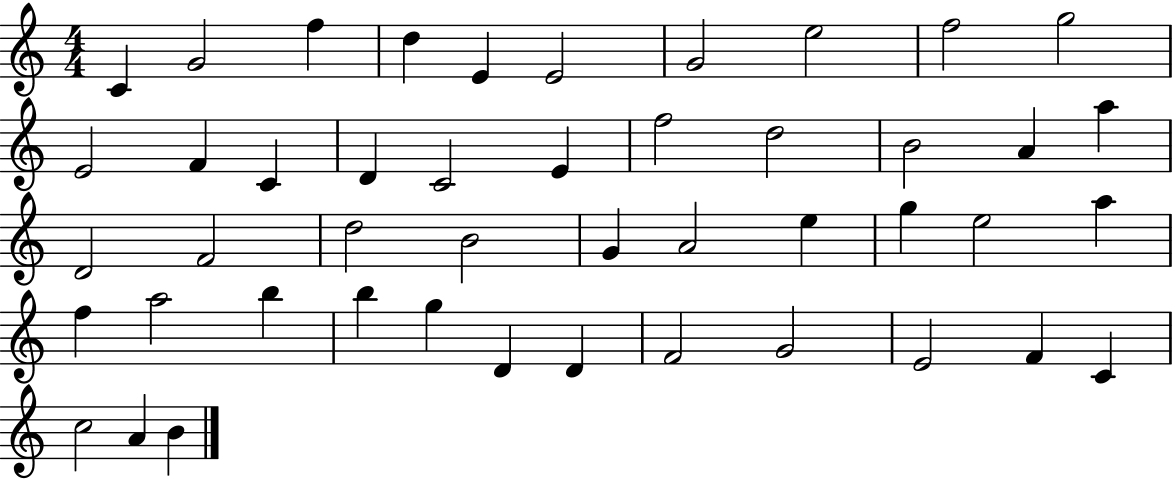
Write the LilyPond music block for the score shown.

{
  \clef treble
  \numericTimeSignature
  \time 4/4
  \key c \major
  c'4 g'2 f''4 | d''4 e'4 e'2 | g'2 e''2 | f''2 g''2 | \break e'2 f'4 c'4 | d'4 c'2 e'4 | f''2 d''2 | b'2 a'4 a''4 | \break d'2 f'2 | d''2 b'2 | g'4 a'2 e''4 | g''4 e''2 a''4 | \break f''4 a''2 b''4 | b''4 g''4 d'4 d'4 | f'2 g'2 | e'2 f'4 c'4 | \break c''2 a'4 b'4 | \bar "|."
}